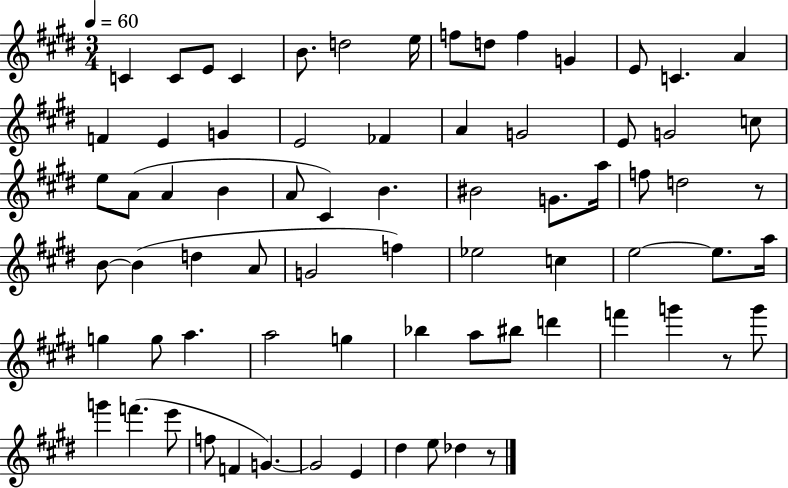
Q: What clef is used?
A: treble